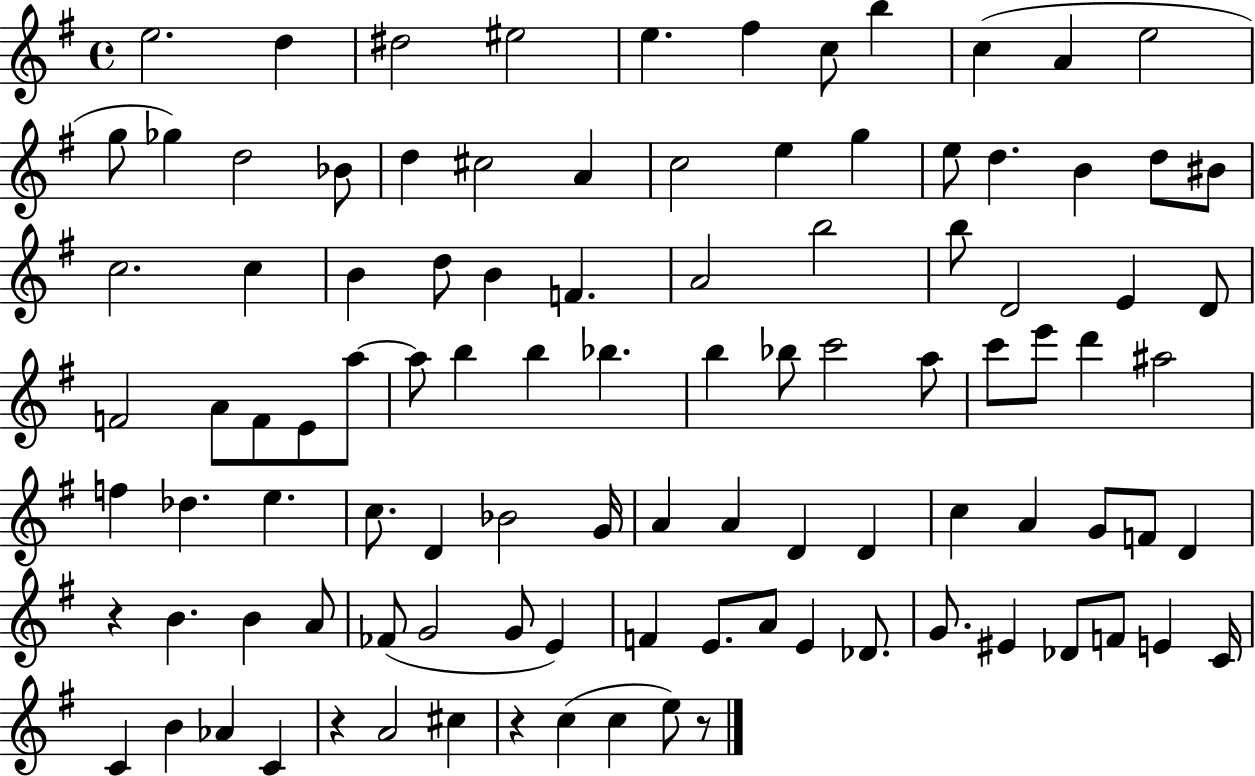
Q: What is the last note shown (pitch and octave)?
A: E5